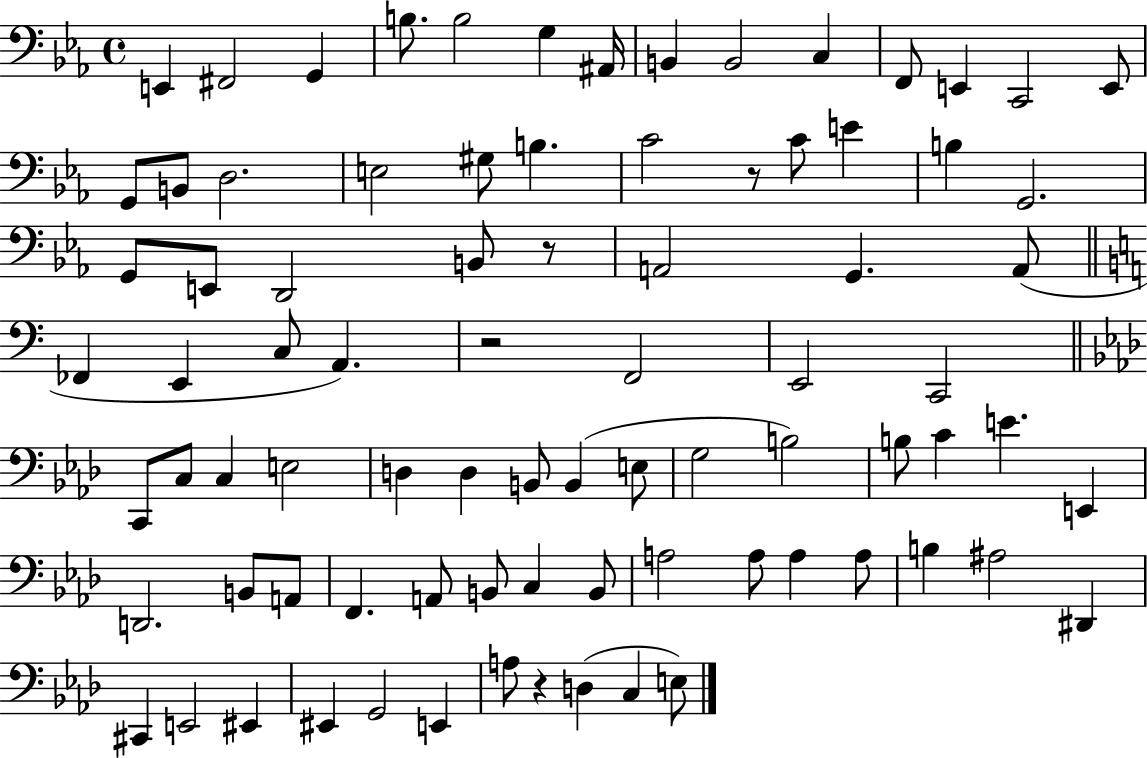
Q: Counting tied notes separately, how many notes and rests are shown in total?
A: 83